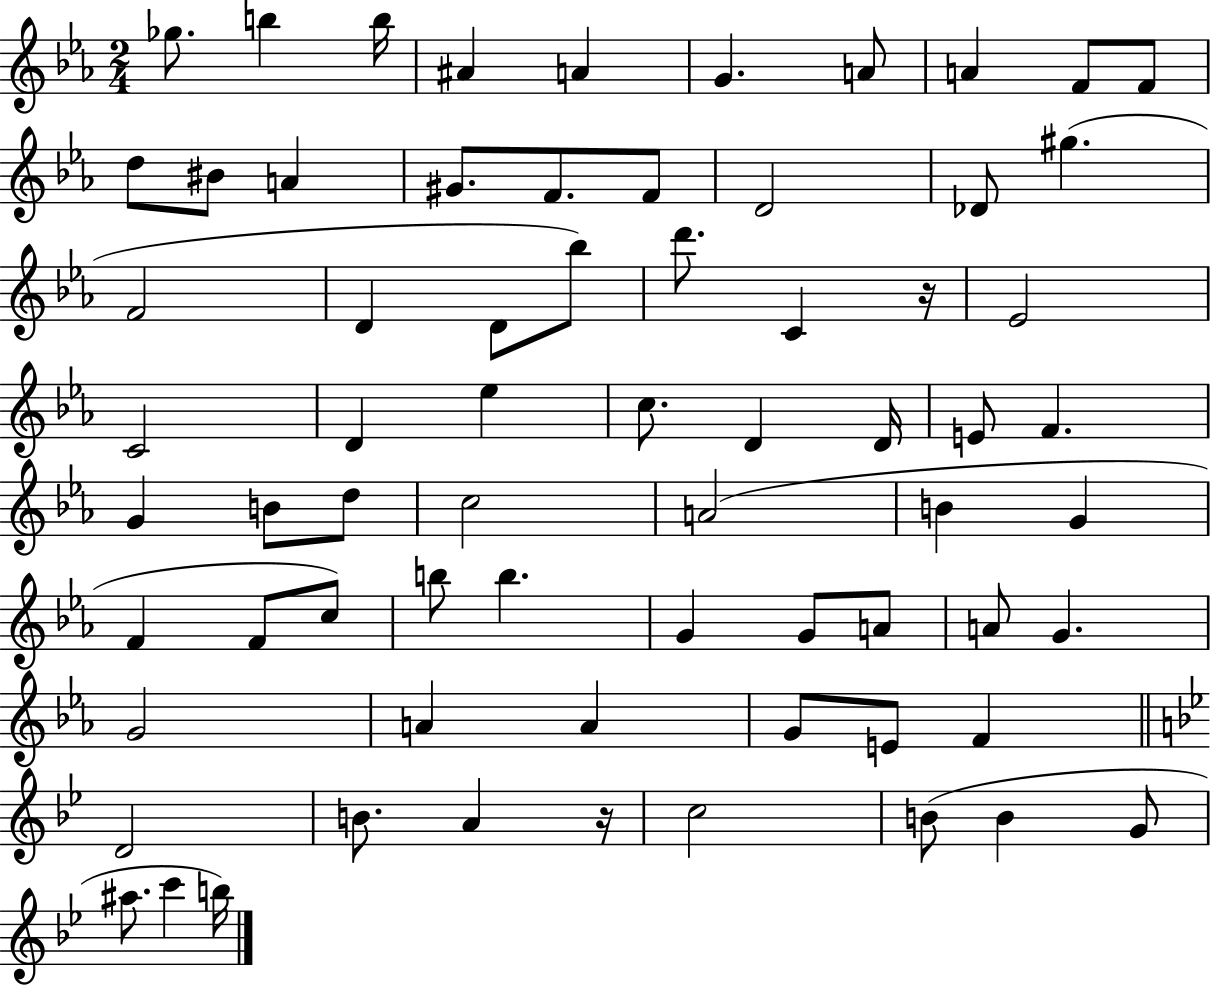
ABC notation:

X:1
T:
M:2/4
L:1/8
K:Eb
_g3/2 =b2 =b/2 | ^A2 =A2 | G3 =A | =A2 F F |
d ^B =A2 | ^G3/2 F3/2 F | D4 | _D (^g3 |
F4 | D2 D b) | d'3/2 C2 z/2 | E4 |
C4 | D2 e2 | c3/2 D2 D/2 | =E F3 |
G2 =B d | c4 | (=A4 | =B2 G2 |
F2 F c) | =b =b3 | G2 G =A | =A G3 |
G4 | =A2 =A2 | G =E F2 ||
K:Bb
D4 | =B3/2 A2 z/2 | c4 | (=B =B2 G |
^a3/2 c'2 =b/2) |]